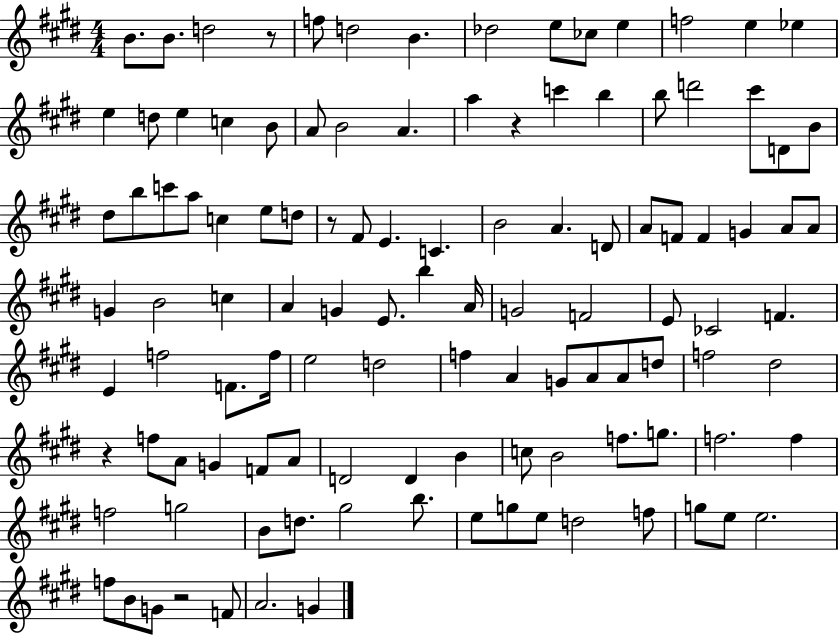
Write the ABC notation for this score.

X:1
T:
M:4/4
L:1/8
K:E
B3/2 B3/2 =d4 z | =f =d4 B3 | _d4 e _c e2 | =f4 e2 _e2 |
e2 =d e2 =c2 B | A B4 A3 | a2 z2 =c'2 b2 | b =d'4 c' =D B |
d b =c' a =c2 e =d | z F E3 =C3 | B4 A3 =D | A =F =F2 =G2 A A |
=G2 B4 =c2 | A2 =G2 E3/2 b2 A/2 | =G4 =F4 | E _C4 =F3 |
E2 =f4 =F3/2 =f/2 | e4 =d4 | =f2 A2 =G A A =d | =f4 d4 |
z2 =f A =G2 =F A | =D4 =D2 B2 | =c B4 =f3/2 =g3/2 | =f6 =f2 |
=f4 =g4 | B =d3/2 g4 b3/2 | e =g e =d4 =f | =g e e6 |
=f B =G z4 =F | A6 =G2 |]